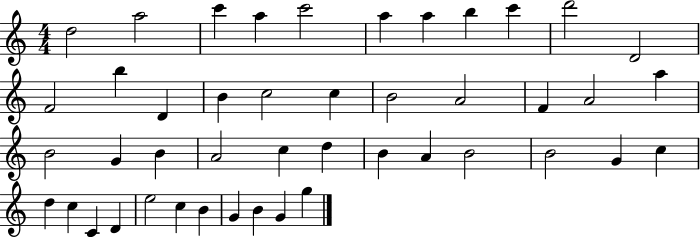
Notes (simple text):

D5/h A5/h C6/q A5/q C6/h A5/q A5/q B5/q C6/q D6/h D4/h F4/h B5/q D4/q B4/q C5/h C5/q B4/h A4/h F4/q A4/h A5/q B4/h G4/q B4/q A4/h C5/q D5/q B4/q A4/q B4/h B4/h G4/q C5/q D5/q C5/q C4/q D4/q E5/h C5/q B4/q G4/q B4/q G4/q G5/q